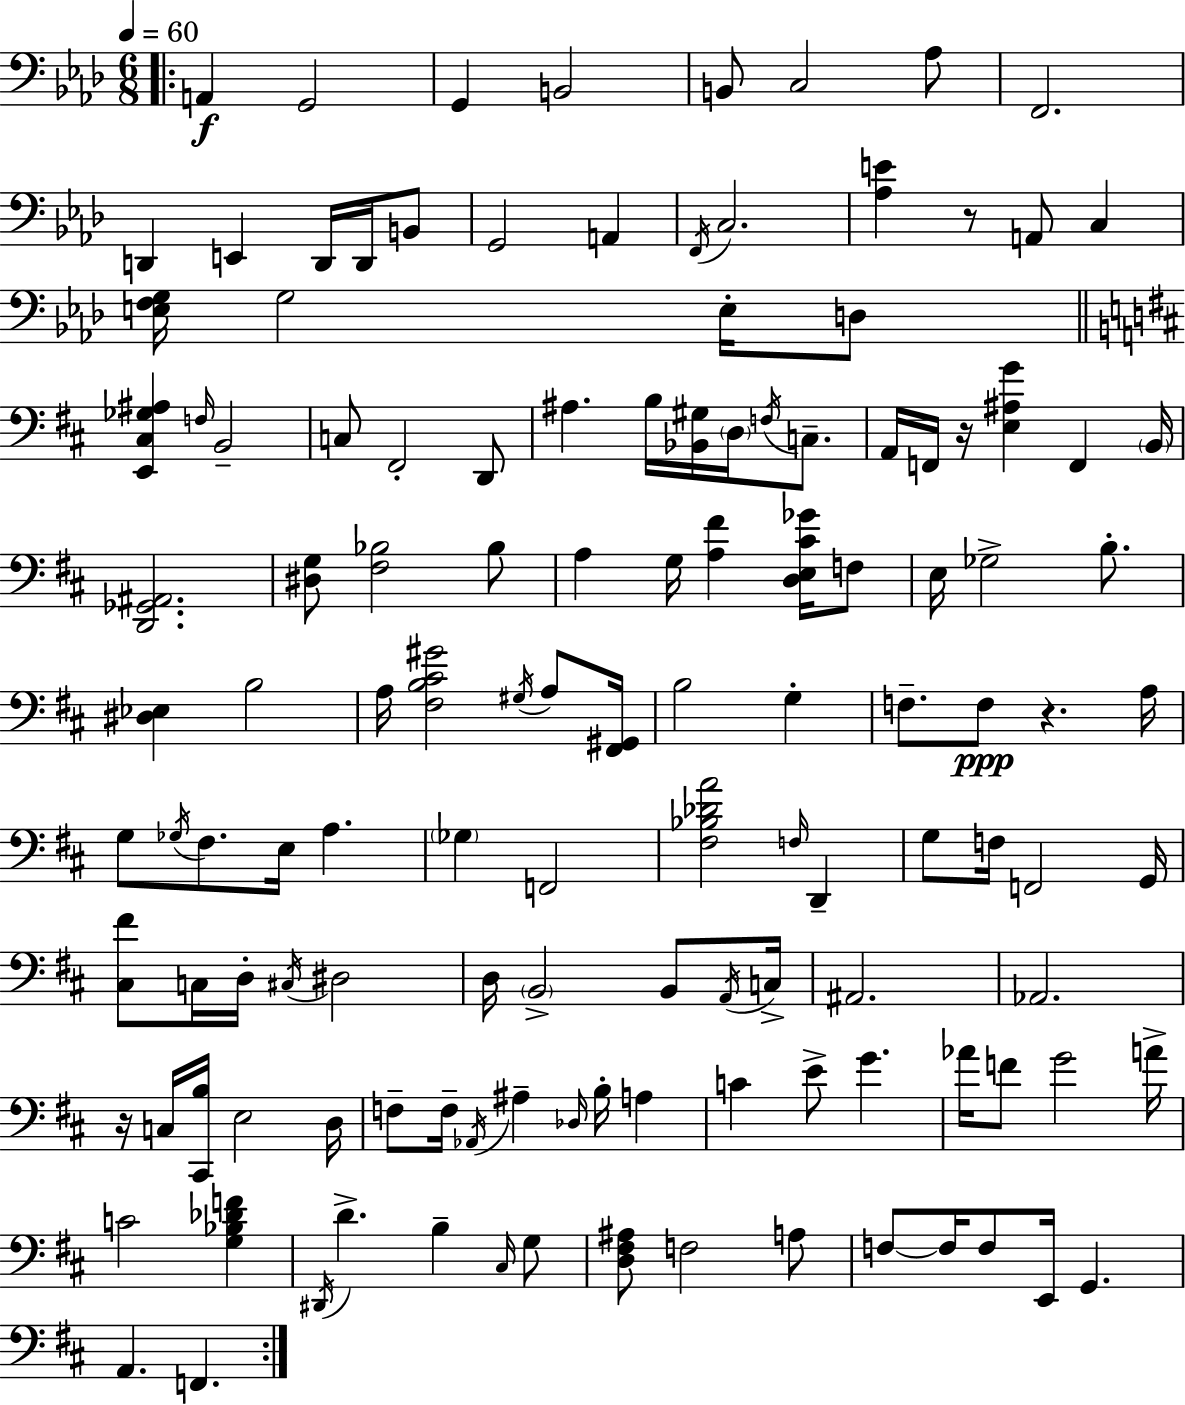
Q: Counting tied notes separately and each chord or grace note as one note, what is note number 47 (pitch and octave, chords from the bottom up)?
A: G3